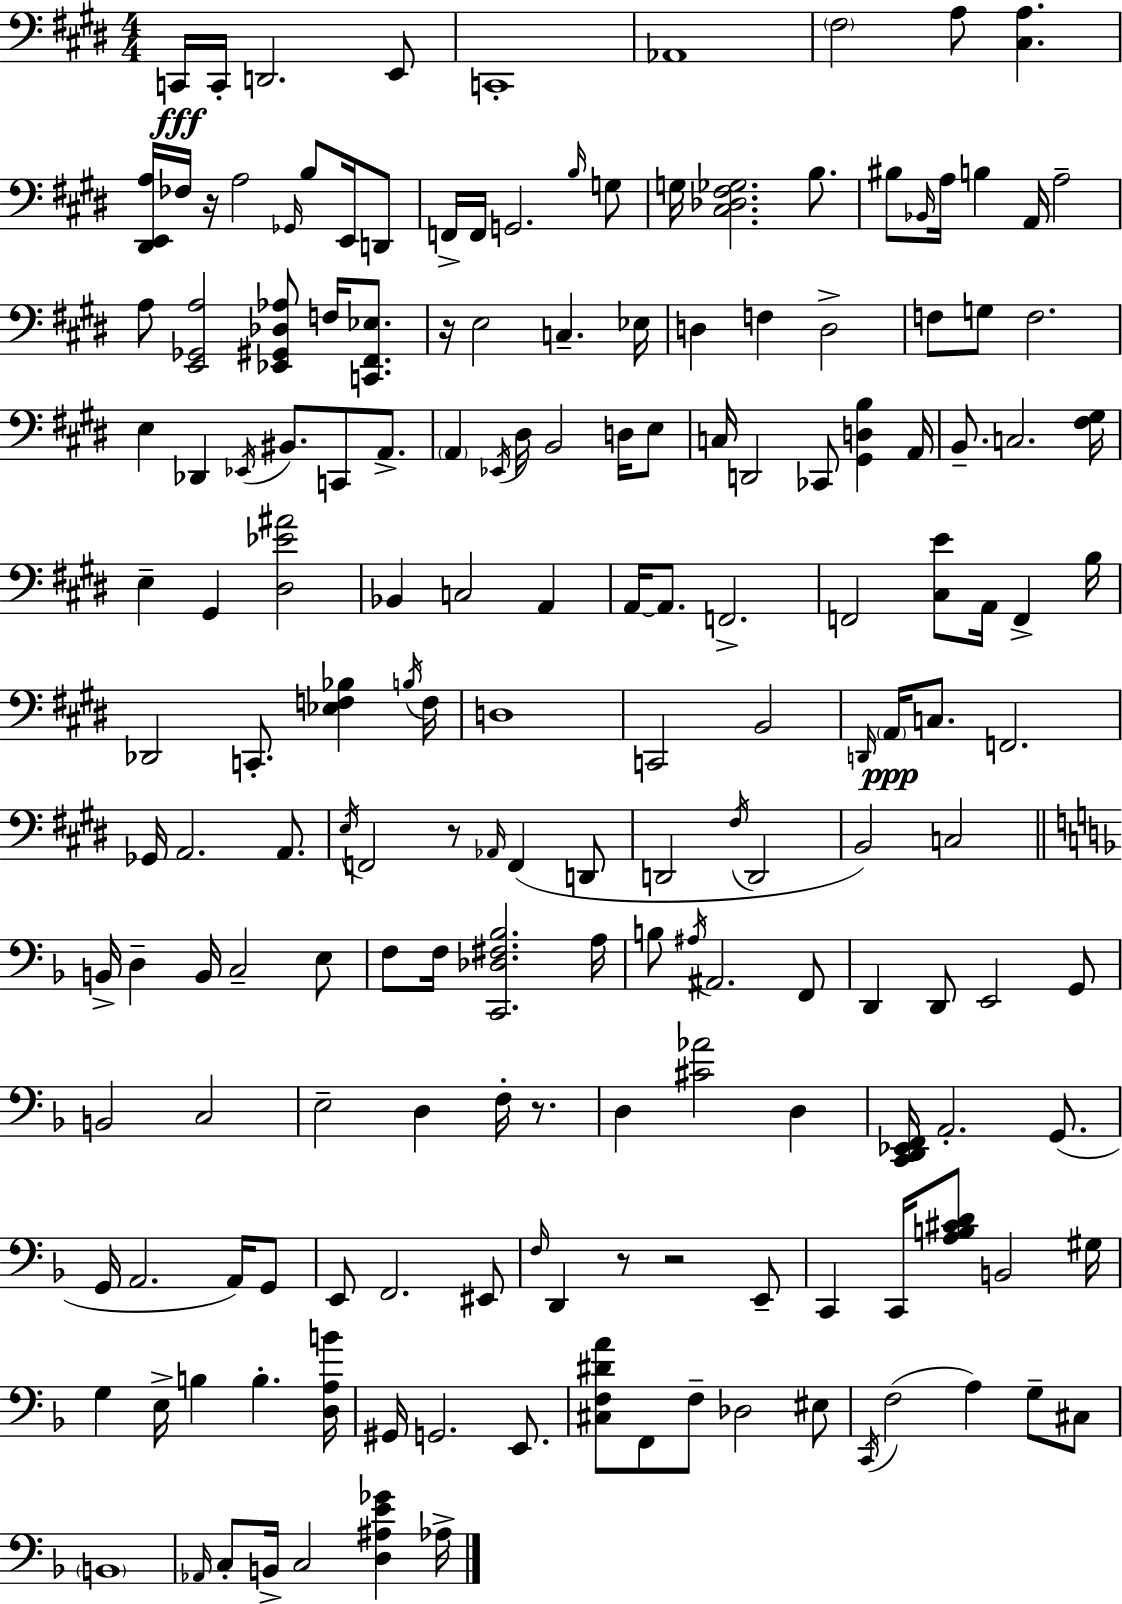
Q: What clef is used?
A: bass